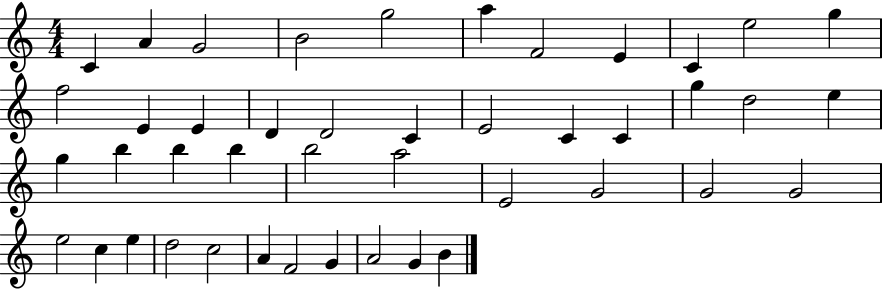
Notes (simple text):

C4/q A4/q G4/h B4/h G5/h A5/q F4/h E4/q C4/q E5/h G5/q F5/h E4/q E4/q D4/q D4/h C4/q E4/h C4/q C4/q G5/q D5/h E5/q G5/q B5/q B5/q B5/q B5/h A5/h E4/h G4/h G4/h G4/h E5/h C5/q E5/q D5/h C5/h A4/q F4/h G4/q A4/h G4/q B4/q